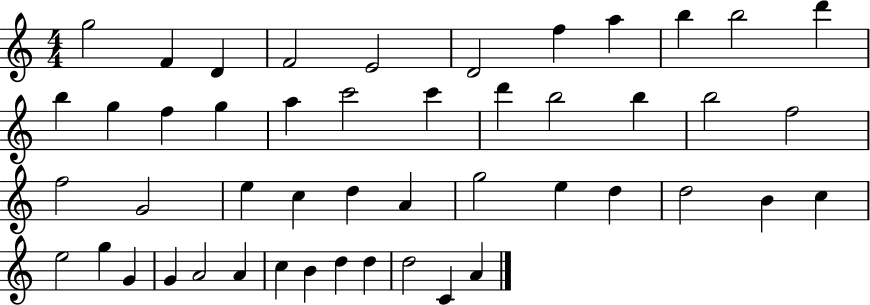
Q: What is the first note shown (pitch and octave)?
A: G5